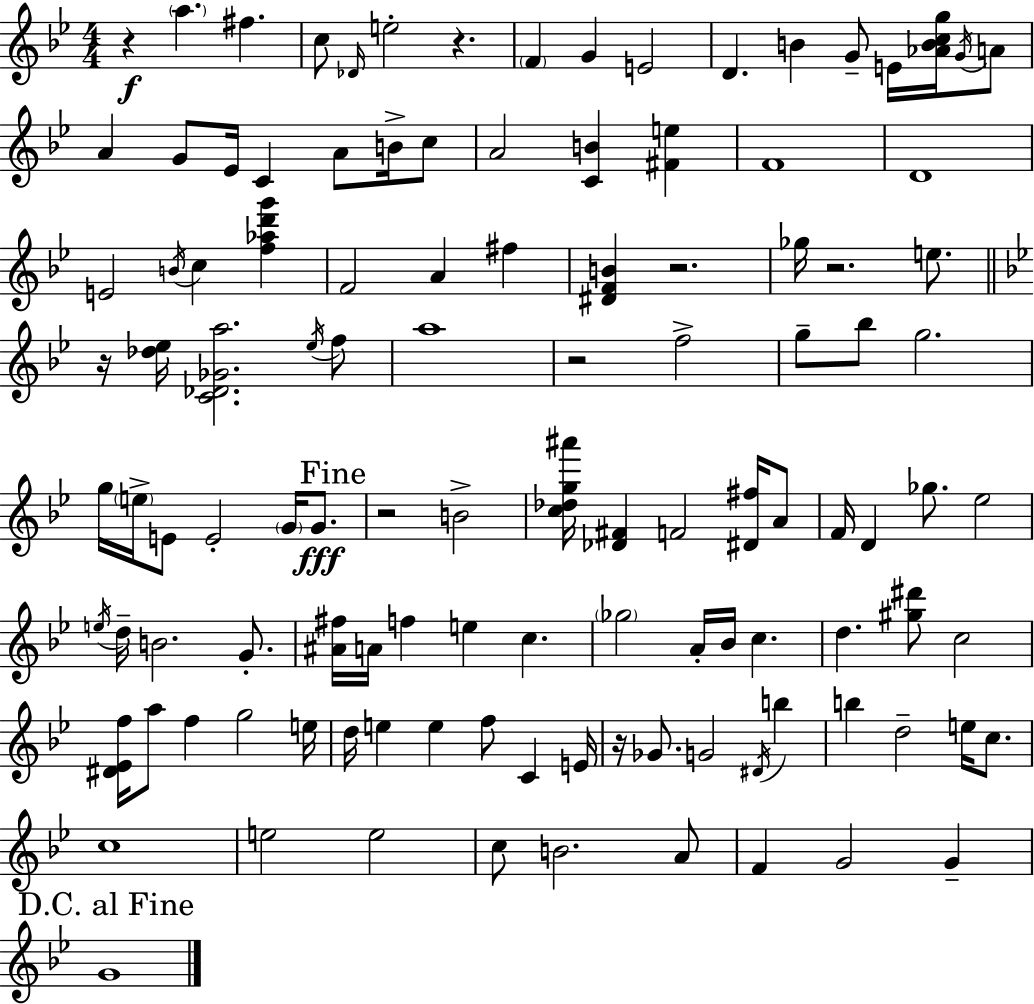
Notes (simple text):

R/q A5/q. F#5/q. C5/e {Db4/s} E5/h R/q. F4/q G4/q E4/h D4/q. B4/q G4/e E4/s [Ab4,B4,C5,G5]/s {G4/s} A4/e A4/q G4/e Eb4/s C4/q A4/e B4/s C5/e A4/h [C4,B4]/q [F#4,E5]/q F4/w D4/w E4/h {B4/s} C5/q [F5,Ab5,D6,G6]/q F4/h A4/q F#5/q [D#4,F4,B4]/q R/h. Gb5/s R/h. E5/e. R/s [Db5,Eb5]/s [C4,Db4,Gb4,A5]/h. {Eb5/s} F5/e A5/w R/h F5/h G5/e Bb5/e G5/h. G5/s E5/s E4/e E4/h G4/s G4/e. R/h B4/h [C5,Db5,G5,A#6]/s [Db4,F#4]/q F4/h [D#4,F#5]/s A4/e F4/s D4/q Gb5/e. Eb5/h {E5/s} D5/s B4/h. G4/e. [A#4,F#5]/s A4/s F5/q E5/q C5/q. Gb5/h A4/s Bb4/s C5/q. D5/q. [G#5,D#6]/e C5/h [D#4,Eb4,F5]/s A5/e F5/q G5/h E5/s D5/s E5/q E5/q F5/e C4/q E4/s R/s Gb4/e. G4/h {D#4/s} B5/q B5/q D5/h E5/s C5/e. C5/w E5/h E5/h C5/e B4/h. A4/e F4/q G4/h G4/q G4/w